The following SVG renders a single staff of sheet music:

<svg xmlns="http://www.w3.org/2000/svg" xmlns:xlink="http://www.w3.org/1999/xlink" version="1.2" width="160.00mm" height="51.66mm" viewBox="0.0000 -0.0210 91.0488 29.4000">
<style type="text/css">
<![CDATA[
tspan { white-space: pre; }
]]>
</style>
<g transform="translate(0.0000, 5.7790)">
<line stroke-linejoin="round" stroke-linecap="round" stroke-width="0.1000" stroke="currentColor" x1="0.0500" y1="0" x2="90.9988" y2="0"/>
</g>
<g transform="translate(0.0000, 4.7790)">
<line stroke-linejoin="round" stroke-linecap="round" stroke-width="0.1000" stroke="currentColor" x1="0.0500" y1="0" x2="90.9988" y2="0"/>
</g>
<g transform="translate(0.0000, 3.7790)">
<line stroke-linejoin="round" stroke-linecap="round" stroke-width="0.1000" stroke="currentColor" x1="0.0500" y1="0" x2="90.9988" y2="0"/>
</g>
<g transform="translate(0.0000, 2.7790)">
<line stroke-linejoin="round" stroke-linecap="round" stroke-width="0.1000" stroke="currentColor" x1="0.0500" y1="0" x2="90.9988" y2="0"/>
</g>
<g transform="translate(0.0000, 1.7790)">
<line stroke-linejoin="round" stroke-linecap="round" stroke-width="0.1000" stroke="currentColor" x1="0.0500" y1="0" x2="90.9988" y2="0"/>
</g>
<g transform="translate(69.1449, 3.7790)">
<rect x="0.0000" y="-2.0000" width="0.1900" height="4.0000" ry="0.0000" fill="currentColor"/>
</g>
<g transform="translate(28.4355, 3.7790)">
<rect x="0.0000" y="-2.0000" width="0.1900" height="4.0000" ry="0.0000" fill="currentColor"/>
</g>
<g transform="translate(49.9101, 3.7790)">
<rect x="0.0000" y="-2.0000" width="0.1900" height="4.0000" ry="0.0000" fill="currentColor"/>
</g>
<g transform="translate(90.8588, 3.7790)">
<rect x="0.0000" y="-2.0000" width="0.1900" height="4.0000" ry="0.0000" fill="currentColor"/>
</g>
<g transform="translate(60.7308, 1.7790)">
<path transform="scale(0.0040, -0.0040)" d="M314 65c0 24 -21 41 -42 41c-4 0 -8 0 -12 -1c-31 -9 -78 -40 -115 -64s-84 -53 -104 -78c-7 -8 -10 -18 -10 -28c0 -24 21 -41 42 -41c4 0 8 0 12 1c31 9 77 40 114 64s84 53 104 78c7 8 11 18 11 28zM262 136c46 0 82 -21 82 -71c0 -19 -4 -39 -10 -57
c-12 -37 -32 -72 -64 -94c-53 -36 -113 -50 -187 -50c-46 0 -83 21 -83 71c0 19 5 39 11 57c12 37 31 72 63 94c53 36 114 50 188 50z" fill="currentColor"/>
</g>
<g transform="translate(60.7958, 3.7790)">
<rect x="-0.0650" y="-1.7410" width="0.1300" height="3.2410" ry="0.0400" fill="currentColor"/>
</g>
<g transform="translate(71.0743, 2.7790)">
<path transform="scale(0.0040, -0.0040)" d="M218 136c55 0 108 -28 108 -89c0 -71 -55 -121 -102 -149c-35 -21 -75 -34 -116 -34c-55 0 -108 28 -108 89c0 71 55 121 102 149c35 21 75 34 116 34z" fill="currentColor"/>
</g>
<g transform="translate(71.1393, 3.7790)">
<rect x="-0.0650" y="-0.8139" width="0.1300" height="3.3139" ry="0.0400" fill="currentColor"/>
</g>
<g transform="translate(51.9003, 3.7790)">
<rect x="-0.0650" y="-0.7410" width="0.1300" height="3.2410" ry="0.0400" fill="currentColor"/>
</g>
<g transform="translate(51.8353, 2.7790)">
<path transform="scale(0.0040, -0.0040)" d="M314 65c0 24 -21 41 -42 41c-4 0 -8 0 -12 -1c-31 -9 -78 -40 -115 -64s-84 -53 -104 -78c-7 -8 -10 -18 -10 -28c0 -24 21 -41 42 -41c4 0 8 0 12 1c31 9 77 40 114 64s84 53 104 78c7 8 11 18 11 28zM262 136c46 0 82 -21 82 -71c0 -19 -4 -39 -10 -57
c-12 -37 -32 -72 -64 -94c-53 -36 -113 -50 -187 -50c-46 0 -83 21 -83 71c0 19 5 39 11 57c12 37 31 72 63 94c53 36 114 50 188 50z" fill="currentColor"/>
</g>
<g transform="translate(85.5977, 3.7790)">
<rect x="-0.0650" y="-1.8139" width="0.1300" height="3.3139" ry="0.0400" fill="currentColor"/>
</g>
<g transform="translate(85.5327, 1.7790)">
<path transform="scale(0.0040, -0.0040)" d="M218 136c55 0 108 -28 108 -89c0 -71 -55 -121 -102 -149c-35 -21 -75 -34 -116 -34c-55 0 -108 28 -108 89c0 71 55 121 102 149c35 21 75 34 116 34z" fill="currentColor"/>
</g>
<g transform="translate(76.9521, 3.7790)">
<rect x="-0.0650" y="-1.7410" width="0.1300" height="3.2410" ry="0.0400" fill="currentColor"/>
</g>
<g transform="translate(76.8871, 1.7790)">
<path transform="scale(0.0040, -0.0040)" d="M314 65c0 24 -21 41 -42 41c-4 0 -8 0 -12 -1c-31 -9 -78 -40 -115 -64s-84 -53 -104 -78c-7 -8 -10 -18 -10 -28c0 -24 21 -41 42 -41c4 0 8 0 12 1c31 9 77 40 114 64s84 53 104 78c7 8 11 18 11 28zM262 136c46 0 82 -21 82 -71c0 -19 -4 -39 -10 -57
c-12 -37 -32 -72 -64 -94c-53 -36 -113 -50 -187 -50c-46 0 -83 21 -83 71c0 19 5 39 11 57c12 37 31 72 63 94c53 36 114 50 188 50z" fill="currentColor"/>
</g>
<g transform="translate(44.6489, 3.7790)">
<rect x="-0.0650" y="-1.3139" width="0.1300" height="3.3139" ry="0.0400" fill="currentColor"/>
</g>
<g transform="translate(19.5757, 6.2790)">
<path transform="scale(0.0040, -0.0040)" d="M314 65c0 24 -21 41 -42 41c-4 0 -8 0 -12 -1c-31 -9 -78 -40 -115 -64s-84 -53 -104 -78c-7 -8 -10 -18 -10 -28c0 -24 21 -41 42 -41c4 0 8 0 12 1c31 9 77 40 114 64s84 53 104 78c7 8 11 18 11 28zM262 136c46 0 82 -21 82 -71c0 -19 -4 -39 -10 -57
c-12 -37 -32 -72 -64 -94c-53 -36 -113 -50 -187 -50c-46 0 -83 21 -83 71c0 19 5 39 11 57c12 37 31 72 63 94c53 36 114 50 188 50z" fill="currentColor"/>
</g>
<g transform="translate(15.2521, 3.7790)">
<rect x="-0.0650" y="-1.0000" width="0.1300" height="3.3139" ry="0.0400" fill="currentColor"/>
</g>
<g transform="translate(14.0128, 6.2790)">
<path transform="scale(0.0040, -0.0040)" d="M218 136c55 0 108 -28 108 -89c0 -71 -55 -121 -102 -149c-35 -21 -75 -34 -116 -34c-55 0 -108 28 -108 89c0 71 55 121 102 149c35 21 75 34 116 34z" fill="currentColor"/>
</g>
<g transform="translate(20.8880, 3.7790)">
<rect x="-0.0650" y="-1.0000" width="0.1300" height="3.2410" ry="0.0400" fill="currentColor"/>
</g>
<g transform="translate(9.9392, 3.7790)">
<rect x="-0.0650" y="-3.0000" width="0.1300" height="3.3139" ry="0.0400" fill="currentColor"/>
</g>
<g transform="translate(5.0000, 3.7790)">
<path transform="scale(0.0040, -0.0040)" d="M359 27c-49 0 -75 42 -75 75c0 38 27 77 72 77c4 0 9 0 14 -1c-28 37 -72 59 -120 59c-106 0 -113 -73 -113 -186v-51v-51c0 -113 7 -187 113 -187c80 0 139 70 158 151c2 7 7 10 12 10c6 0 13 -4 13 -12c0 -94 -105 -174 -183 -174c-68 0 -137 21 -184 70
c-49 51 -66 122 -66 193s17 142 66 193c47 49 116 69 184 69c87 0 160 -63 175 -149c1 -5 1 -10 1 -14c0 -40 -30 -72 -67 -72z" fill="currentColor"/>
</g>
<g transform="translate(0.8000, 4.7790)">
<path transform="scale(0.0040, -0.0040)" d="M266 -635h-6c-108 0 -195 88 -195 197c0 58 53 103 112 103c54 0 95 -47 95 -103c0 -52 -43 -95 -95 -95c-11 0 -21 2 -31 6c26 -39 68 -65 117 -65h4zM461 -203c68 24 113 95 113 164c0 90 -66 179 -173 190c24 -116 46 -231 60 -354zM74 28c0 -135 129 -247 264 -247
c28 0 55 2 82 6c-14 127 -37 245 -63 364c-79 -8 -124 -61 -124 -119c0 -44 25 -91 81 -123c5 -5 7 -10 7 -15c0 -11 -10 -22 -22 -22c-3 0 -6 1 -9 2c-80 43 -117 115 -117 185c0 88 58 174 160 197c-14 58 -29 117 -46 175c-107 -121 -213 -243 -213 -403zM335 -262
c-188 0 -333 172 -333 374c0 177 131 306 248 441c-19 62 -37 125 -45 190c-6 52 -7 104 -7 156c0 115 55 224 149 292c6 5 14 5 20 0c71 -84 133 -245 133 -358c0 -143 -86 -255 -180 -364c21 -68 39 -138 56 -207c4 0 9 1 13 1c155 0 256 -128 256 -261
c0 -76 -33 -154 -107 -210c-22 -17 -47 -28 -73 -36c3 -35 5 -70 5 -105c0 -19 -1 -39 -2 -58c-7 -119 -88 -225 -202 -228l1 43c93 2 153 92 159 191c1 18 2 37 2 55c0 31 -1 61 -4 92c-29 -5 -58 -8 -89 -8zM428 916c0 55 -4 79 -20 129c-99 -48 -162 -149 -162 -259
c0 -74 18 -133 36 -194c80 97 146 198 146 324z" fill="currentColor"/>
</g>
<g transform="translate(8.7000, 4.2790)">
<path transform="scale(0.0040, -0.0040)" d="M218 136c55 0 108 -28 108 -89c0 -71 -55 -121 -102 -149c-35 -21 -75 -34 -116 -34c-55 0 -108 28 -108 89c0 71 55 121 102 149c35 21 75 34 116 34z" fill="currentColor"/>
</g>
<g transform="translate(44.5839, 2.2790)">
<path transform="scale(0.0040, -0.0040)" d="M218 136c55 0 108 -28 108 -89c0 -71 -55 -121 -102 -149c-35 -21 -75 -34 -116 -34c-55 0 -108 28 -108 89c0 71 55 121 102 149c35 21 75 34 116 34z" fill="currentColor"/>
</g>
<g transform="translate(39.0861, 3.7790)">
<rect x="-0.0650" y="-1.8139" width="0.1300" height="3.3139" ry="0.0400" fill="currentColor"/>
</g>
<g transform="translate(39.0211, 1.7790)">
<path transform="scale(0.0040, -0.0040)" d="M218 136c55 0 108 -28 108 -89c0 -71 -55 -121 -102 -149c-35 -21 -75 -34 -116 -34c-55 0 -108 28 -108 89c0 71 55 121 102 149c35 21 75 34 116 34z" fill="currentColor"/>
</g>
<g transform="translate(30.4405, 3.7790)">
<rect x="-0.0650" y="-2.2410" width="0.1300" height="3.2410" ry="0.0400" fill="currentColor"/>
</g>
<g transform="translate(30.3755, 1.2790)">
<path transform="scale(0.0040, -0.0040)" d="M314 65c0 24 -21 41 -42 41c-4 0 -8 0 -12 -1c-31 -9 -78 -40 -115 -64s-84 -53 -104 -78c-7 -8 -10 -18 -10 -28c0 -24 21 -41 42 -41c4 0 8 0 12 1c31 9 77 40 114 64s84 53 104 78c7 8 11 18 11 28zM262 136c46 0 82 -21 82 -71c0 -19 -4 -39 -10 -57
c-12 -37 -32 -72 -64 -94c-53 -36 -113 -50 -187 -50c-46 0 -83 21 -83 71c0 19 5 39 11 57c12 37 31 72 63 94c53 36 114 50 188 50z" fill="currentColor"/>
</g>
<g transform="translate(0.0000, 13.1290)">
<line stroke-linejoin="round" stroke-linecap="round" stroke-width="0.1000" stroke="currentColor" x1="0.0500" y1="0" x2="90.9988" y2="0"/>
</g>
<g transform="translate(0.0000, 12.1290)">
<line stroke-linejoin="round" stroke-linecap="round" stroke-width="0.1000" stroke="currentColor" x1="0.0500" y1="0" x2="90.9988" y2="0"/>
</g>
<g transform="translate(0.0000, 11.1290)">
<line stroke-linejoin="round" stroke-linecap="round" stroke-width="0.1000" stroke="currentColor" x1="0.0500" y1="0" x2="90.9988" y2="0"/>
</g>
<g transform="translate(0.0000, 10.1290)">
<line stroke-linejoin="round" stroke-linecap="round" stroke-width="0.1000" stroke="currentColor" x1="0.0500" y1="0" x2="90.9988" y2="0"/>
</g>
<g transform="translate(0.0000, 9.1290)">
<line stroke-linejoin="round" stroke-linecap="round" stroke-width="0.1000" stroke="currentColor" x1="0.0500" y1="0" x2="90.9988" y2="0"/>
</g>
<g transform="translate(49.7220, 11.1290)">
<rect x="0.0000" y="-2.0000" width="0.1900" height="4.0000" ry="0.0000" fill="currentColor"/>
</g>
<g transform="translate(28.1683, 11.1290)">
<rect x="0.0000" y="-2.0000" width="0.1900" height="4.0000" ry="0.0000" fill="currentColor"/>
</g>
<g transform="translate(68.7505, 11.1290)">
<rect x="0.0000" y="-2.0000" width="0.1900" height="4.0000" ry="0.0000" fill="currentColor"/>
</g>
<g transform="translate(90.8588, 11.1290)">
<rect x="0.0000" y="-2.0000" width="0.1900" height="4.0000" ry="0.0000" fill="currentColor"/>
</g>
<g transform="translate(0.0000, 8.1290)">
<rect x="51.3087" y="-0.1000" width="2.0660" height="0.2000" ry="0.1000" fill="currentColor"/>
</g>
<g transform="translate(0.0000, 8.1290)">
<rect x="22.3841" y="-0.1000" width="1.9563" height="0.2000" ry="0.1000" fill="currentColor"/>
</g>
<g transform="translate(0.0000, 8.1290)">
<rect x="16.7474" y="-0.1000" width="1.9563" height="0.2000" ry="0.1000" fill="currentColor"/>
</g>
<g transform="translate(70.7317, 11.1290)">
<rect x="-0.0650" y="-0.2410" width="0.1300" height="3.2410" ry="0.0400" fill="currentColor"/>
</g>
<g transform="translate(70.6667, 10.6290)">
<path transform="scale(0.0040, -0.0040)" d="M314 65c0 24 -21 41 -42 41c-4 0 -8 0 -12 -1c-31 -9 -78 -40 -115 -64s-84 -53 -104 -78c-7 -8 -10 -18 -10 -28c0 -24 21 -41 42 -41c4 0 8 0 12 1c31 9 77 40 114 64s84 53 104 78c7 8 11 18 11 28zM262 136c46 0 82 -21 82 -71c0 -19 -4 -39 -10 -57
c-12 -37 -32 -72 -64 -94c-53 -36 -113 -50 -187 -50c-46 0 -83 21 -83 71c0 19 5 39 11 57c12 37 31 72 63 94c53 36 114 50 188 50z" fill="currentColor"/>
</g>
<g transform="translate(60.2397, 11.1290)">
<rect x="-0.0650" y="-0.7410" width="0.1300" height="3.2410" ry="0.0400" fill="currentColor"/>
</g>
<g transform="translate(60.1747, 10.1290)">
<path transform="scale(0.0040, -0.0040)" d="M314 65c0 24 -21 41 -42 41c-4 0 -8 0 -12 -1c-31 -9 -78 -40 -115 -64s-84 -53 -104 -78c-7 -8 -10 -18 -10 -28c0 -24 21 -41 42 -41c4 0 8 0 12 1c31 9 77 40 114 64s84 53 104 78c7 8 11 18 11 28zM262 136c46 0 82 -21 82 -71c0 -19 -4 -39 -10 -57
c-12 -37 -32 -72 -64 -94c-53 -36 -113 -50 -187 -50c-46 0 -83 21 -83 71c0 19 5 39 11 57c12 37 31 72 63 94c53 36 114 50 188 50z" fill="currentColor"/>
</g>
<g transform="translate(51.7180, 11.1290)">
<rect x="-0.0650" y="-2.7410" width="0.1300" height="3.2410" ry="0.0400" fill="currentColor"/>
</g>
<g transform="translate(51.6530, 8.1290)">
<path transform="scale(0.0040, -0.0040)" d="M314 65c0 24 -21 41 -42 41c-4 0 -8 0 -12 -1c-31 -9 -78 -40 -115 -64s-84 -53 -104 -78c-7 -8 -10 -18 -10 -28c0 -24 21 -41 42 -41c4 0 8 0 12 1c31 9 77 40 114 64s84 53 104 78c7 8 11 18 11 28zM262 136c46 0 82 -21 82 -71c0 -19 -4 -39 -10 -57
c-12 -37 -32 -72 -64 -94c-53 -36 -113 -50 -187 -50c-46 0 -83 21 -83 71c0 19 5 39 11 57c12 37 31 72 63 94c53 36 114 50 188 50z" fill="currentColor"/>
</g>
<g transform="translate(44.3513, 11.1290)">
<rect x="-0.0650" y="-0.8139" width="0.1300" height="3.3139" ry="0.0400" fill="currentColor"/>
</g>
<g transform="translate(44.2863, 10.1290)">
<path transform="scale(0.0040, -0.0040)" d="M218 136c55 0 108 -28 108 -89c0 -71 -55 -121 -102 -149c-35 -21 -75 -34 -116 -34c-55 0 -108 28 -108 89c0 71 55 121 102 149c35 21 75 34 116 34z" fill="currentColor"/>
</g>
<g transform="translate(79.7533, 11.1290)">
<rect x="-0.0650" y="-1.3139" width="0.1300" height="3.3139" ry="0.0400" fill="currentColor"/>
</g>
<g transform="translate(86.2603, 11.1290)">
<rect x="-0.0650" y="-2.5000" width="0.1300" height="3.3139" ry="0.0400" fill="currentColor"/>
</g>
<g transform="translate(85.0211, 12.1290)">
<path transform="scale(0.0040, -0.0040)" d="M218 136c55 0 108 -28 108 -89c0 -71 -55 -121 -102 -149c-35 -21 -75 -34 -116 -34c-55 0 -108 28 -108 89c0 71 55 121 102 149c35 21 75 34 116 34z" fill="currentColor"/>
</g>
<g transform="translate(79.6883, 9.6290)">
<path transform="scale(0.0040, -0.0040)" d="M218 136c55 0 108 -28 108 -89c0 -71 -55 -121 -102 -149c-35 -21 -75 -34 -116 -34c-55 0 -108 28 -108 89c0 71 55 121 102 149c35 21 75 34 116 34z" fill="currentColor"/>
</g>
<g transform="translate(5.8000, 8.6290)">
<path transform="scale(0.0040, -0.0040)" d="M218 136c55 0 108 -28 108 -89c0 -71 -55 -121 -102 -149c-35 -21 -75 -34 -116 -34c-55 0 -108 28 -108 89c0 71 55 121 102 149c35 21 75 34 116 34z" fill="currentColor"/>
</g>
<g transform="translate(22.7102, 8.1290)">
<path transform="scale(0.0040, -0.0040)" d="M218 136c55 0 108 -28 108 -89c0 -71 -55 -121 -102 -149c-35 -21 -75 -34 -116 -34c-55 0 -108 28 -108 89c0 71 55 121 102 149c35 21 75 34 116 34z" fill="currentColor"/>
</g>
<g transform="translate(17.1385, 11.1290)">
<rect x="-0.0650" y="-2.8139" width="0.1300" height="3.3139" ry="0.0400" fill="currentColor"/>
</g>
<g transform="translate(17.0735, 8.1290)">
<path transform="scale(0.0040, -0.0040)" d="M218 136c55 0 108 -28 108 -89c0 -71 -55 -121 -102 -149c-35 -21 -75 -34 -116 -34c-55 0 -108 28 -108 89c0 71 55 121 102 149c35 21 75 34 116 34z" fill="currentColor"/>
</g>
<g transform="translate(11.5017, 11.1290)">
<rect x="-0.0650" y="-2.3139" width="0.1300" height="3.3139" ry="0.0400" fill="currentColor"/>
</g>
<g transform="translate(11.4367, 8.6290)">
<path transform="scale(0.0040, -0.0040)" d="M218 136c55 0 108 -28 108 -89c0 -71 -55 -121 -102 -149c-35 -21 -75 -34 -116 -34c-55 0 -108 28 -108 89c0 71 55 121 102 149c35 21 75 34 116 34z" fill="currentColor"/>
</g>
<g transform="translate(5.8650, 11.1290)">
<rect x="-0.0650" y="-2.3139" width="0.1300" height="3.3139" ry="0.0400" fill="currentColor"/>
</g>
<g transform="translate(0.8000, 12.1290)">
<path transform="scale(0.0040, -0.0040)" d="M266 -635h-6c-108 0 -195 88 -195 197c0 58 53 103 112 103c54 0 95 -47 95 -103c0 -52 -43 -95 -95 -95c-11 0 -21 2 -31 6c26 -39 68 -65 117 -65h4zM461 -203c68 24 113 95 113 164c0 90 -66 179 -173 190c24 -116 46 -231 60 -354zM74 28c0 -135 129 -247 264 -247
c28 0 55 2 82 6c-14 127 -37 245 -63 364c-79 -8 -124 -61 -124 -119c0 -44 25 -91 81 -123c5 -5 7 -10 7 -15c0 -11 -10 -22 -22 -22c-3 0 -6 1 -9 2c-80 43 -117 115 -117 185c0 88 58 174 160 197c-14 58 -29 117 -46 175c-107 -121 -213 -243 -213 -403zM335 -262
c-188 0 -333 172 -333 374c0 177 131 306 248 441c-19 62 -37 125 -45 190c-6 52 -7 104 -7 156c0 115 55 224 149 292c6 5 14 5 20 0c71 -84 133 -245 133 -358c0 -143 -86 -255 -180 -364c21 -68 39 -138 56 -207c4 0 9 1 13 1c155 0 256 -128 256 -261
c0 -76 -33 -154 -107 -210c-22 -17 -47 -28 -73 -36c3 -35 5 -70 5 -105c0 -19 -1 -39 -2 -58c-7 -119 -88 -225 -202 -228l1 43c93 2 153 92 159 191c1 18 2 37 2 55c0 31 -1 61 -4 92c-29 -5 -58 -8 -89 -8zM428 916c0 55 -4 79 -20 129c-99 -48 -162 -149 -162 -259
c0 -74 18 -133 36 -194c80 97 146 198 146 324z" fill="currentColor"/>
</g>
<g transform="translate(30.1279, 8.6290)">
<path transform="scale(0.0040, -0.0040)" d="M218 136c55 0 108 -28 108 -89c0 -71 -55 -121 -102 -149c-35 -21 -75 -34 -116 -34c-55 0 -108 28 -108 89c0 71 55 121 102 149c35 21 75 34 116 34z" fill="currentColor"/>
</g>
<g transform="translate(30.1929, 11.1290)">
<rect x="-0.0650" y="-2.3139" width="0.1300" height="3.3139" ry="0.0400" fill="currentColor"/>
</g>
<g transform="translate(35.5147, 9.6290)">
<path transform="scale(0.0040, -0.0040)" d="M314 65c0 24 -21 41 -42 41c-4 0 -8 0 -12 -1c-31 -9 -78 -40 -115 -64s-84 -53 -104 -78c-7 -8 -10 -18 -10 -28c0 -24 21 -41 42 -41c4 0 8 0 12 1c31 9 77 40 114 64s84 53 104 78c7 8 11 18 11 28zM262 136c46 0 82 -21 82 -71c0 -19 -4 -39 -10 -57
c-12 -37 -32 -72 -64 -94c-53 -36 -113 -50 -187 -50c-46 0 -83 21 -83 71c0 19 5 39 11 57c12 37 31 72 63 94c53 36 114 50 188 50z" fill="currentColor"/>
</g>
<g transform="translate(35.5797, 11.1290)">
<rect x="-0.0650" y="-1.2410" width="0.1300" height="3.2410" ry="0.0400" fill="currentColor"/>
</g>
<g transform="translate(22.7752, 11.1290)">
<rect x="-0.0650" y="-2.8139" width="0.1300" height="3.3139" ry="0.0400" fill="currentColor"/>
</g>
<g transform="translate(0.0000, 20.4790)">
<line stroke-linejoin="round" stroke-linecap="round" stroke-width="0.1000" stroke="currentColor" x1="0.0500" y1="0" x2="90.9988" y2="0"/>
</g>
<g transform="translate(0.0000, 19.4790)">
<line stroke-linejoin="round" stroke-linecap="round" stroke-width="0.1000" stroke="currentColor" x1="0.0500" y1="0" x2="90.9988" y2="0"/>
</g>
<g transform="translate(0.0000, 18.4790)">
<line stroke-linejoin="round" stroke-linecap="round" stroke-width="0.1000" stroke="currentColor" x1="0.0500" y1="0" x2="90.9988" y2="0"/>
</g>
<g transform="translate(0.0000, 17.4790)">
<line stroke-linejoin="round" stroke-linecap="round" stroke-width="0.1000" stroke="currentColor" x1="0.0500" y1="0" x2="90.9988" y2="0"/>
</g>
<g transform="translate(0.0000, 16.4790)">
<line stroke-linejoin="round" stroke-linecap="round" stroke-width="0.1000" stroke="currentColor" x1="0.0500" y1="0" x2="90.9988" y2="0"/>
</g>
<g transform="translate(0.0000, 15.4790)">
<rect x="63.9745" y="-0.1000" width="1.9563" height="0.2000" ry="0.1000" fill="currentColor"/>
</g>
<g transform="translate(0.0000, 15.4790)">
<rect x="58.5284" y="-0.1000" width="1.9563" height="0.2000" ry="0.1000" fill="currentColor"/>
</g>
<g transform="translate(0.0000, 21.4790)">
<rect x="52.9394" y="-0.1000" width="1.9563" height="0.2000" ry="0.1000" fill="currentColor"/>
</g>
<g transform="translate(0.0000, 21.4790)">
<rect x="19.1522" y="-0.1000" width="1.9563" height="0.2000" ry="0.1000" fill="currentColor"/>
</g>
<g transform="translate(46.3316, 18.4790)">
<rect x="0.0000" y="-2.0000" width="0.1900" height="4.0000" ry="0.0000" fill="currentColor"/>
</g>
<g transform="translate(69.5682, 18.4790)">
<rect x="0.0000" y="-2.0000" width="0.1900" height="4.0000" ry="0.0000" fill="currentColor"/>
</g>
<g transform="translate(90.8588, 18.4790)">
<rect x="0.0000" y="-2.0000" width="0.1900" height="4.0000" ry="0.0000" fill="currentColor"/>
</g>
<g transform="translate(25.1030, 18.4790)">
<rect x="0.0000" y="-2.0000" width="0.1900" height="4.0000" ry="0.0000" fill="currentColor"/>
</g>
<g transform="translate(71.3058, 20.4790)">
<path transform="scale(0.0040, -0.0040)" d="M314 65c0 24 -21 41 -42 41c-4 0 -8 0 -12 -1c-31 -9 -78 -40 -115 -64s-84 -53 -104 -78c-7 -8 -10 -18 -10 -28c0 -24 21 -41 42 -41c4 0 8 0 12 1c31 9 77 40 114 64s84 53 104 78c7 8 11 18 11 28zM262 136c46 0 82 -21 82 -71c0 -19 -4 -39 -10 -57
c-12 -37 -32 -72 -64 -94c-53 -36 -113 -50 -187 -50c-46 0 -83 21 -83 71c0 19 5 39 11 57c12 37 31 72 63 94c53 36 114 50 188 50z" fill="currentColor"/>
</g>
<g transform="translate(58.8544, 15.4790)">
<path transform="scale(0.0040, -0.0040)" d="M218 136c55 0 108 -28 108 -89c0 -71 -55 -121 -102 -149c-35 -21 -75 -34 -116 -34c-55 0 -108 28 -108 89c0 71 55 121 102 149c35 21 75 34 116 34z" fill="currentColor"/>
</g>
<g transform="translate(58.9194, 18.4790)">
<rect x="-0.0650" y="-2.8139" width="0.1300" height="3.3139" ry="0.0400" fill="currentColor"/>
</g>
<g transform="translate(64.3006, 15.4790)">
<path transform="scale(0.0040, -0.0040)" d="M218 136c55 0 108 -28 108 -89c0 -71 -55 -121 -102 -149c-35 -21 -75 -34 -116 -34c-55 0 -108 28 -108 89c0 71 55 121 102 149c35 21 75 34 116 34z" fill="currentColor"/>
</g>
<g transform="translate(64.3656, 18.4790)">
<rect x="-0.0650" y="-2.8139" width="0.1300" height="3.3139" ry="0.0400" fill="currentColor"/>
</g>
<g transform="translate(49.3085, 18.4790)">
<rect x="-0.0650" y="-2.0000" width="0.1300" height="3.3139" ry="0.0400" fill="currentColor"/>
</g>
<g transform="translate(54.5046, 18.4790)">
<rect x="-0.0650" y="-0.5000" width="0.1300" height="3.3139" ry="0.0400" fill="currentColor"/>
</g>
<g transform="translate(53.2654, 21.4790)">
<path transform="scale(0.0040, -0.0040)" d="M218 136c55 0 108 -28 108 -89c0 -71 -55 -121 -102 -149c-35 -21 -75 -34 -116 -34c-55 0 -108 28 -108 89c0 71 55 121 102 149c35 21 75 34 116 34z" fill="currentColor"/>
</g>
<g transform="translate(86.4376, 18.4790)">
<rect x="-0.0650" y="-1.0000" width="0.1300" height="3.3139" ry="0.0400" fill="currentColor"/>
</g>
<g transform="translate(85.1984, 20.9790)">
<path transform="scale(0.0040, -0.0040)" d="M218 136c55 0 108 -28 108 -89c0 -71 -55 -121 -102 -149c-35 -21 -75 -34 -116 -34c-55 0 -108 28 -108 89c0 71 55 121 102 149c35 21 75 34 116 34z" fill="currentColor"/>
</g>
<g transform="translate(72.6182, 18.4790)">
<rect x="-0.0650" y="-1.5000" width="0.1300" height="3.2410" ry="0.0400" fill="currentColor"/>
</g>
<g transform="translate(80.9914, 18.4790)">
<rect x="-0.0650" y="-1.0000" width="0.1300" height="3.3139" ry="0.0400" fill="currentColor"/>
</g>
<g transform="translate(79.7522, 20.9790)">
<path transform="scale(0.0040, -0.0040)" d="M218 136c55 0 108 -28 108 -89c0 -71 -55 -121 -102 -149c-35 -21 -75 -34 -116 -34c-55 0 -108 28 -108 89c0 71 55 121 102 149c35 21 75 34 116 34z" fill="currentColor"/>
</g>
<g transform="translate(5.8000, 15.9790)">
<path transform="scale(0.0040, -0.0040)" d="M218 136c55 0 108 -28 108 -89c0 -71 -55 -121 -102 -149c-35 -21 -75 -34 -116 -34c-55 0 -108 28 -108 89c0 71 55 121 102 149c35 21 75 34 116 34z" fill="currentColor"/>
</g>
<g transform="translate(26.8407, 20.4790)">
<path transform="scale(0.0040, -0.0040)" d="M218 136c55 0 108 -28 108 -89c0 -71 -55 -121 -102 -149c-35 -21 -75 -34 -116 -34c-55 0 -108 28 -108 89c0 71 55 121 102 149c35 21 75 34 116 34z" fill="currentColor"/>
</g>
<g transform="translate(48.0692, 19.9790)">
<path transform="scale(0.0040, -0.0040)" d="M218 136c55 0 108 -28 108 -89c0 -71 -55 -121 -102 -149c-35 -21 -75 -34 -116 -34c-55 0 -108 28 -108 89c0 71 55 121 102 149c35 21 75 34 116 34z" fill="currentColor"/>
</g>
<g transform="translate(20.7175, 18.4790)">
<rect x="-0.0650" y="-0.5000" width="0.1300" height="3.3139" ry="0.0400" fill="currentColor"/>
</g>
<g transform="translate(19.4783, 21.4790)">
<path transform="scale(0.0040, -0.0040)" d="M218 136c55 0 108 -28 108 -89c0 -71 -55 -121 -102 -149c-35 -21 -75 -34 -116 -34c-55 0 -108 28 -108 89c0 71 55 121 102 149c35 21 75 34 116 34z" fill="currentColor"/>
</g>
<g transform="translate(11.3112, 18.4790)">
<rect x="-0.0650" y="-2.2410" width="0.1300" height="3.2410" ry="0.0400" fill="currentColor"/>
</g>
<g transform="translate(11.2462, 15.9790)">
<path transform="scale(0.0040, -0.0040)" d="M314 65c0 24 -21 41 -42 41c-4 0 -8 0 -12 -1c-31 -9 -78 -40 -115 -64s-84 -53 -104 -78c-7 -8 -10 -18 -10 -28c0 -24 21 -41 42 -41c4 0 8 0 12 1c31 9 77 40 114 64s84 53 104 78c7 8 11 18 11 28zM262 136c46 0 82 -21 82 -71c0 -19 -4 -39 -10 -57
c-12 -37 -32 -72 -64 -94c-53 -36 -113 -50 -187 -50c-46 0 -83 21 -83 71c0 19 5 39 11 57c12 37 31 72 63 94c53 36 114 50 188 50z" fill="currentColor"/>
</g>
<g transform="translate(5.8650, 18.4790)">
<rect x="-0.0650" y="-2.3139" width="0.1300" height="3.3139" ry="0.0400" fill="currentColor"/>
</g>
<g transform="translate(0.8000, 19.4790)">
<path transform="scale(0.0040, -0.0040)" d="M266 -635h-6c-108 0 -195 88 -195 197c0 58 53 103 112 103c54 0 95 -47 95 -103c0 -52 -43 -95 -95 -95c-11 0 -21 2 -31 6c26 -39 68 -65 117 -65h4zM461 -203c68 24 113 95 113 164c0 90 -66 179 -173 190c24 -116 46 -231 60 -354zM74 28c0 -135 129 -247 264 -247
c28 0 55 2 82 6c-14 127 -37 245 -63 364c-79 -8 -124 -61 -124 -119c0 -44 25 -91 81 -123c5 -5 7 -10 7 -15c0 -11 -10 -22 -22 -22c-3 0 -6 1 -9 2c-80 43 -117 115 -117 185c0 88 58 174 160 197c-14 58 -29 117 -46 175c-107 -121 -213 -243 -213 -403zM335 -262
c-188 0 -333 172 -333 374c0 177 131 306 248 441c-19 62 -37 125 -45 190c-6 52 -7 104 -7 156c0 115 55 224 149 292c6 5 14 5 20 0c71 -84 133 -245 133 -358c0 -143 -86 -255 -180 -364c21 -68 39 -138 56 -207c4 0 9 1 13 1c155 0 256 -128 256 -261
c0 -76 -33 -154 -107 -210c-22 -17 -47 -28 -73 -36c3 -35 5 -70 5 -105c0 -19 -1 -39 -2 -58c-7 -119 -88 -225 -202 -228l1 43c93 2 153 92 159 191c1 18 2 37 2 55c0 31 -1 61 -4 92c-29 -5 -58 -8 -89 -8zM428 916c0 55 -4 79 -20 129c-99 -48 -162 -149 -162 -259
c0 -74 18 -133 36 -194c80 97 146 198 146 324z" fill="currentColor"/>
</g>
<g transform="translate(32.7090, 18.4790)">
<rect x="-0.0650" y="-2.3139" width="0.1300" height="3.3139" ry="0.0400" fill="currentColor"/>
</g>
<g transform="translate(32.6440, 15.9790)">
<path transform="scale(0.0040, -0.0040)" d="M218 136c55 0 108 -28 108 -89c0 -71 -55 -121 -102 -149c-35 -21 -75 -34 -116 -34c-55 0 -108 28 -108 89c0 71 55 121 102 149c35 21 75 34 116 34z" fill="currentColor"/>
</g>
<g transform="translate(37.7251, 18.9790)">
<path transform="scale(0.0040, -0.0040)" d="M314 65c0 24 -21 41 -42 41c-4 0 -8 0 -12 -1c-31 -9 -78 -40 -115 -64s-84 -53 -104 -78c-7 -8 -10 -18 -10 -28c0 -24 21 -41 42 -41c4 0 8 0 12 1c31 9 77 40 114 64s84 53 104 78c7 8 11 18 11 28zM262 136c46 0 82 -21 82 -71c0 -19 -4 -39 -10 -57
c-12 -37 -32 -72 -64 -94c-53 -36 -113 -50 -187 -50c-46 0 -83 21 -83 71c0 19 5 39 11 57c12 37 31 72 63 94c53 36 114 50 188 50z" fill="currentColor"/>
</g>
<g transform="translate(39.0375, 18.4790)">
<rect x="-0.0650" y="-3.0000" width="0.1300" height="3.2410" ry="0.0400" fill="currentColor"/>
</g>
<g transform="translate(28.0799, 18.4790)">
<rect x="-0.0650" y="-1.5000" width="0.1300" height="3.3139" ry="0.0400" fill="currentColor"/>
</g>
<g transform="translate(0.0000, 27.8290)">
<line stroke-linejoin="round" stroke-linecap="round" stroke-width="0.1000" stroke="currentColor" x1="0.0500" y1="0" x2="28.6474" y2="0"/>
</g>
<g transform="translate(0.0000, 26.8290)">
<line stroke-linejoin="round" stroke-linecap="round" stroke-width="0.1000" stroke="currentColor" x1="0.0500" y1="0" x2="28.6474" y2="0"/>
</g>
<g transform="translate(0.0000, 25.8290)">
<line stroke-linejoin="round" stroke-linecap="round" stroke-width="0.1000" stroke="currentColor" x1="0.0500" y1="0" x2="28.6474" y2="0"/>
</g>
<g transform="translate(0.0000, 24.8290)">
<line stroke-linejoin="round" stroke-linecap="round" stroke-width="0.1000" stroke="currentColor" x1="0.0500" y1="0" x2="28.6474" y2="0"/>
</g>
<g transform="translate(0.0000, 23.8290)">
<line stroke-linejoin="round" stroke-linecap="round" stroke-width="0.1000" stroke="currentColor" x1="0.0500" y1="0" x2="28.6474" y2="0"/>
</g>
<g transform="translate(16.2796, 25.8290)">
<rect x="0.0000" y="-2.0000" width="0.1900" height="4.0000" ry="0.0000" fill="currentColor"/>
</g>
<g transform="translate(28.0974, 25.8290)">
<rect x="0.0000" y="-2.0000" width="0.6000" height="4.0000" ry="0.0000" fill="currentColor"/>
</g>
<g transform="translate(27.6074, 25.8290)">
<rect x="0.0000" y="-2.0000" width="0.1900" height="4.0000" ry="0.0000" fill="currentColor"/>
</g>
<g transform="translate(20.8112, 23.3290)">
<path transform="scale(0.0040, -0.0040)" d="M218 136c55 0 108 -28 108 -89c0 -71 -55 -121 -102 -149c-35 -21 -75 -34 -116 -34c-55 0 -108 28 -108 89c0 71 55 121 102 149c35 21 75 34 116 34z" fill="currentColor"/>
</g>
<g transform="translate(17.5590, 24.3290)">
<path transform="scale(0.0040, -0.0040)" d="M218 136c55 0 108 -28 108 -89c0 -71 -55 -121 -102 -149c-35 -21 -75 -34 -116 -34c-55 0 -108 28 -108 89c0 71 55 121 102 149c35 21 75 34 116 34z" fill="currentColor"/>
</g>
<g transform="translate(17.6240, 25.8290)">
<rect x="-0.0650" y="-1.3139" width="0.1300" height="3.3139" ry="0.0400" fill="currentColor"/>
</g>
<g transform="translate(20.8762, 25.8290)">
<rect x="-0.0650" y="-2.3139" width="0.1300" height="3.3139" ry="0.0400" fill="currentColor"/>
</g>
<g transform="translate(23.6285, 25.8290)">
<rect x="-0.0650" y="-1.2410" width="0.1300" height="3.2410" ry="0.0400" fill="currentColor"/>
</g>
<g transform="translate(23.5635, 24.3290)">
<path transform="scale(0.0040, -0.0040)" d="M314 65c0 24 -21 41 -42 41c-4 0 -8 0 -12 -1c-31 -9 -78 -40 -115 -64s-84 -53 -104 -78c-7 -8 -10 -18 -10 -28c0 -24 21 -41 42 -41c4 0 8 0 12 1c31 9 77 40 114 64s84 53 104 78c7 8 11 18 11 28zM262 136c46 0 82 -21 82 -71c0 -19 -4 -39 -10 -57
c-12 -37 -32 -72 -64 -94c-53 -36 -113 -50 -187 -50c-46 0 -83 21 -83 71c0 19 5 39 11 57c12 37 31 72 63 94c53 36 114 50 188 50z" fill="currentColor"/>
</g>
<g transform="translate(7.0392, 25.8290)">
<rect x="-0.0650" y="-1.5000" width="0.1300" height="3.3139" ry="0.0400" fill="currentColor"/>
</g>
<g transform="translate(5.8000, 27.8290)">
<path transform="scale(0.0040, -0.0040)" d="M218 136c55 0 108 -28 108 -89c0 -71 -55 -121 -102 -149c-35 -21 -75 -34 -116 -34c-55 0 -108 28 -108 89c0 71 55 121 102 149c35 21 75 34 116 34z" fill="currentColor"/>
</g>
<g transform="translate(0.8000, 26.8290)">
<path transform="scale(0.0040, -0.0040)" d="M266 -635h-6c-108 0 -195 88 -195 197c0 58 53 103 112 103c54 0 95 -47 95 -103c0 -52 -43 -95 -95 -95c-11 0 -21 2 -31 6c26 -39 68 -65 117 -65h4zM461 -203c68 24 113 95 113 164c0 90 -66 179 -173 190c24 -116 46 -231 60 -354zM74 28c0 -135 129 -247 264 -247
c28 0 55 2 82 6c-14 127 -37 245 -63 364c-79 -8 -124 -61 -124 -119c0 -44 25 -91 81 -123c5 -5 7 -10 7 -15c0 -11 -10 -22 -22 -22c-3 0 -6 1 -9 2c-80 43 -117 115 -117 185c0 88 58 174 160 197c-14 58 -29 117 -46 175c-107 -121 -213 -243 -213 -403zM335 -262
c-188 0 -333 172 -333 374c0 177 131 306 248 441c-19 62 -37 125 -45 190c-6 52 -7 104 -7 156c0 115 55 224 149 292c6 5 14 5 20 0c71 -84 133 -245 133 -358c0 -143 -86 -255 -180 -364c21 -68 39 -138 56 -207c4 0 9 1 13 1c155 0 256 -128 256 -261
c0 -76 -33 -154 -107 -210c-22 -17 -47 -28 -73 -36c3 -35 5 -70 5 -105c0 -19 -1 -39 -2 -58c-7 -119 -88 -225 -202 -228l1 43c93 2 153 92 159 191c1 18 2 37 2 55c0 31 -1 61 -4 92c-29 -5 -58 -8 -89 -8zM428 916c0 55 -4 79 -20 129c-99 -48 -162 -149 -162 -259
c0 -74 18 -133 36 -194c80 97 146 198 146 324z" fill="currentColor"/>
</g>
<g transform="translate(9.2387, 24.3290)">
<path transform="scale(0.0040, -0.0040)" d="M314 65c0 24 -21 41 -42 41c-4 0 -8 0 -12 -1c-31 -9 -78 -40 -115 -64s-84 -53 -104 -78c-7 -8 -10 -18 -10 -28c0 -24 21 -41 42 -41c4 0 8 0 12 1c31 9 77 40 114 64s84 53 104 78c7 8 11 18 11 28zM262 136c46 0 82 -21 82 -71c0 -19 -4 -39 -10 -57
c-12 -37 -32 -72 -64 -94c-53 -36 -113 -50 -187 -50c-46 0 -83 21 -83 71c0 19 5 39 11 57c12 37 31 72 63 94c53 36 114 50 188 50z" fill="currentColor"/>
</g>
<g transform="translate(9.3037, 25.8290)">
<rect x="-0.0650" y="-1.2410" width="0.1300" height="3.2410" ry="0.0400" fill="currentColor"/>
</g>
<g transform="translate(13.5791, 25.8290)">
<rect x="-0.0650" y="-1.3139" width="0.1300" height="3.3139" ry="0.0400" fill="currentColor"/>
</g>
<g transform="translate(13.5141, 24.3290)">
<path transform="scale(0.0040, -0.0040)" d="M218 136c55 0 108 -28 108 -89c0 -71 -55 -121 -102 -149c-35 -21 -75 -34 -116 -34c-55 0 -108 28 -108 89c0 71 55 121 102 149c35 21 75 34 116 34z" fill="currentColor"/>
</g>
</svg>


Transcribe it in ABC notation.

X:1
T:
M:C
L:1/8
K:C
A2 D2 D4 | g4 f2 e2 | d4 f4 | d2 f4 f2 |
g2 g2 a2 a2 | g2 e4 d2 | a4 d4 | c4 e2 G2 |
g2 g4 C2 | E2 g2 A4 | F2 C2 a2 a2 | E4 D2 D2 |
E2 e4 e2 | e2 g2 e4 |]